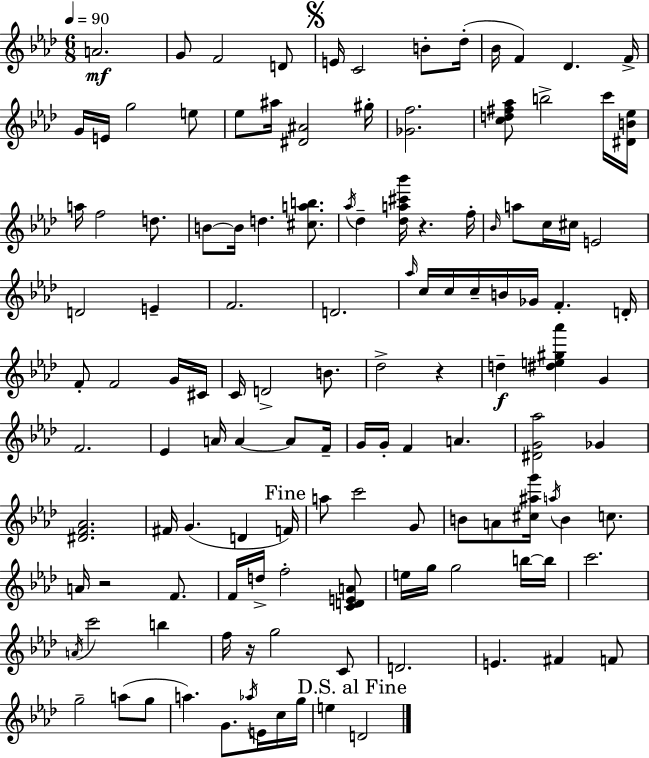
A4/h. G4/e F4/h D4/e E4/s C4/h B4/e Db5/s Bb4/s F4/q Db4/q. F4/s G4/s E4/s G5/h E5/e Eb5/e A#5/s [D#4,A#4]/h G#5/s [Gb4,F5]/h. [C5,D5,F#5,Ab5]/e B5/h C6/s [D#4,B4,Eb5]/s A5/s F5/h D5/e. B4/e B4/s D5/q. [C#5,A5,B5]/e. {Ab5/s} Db5/q [Db5,A5,C#6,Bb6]/s R/q. F5/s {Bb4/s} A5/e C5/s C#5/s E4/h D4/h E4/q F4/h. D4/h. {Ab5/s} C5/s C5/s C5/s B4/s Gb4/s F4/q. D4/s F4/e F4/h G4/s C#4/s C4/s D4/h B4/e. Db5/h R/q D5/q [D#5,E5,G#5,Ab6]/q G4/q F4/h. Eb4/q A4/s A4/q A4/e F4/s G4/s G4/s F4/q A4/q. [D#4,G4,Ab5]/h Gb4/q [D#4,F4,Ab4]/h. F#4/s G4/q. D4/q F4/s A5/e C6/h G4/e B4/e A4/e [C#5,A#5,G6]/s {A5/s} B4/q C5/e. A4/s R/h F4/e. F4/s D5/s F5/h [C4,D4,E4,A4]/e E5/s G5/s G5/h B5/s B5/s C6/h. {A4/s} C6/h B5/q F5/s R/s G5/h C4/e D4/h. E4/q. F#4/q F4/e G5/h A5/e G5/e A5/q. G4/e. {Ab5/s} E4/s C5/s G5/s E5/q D4/h